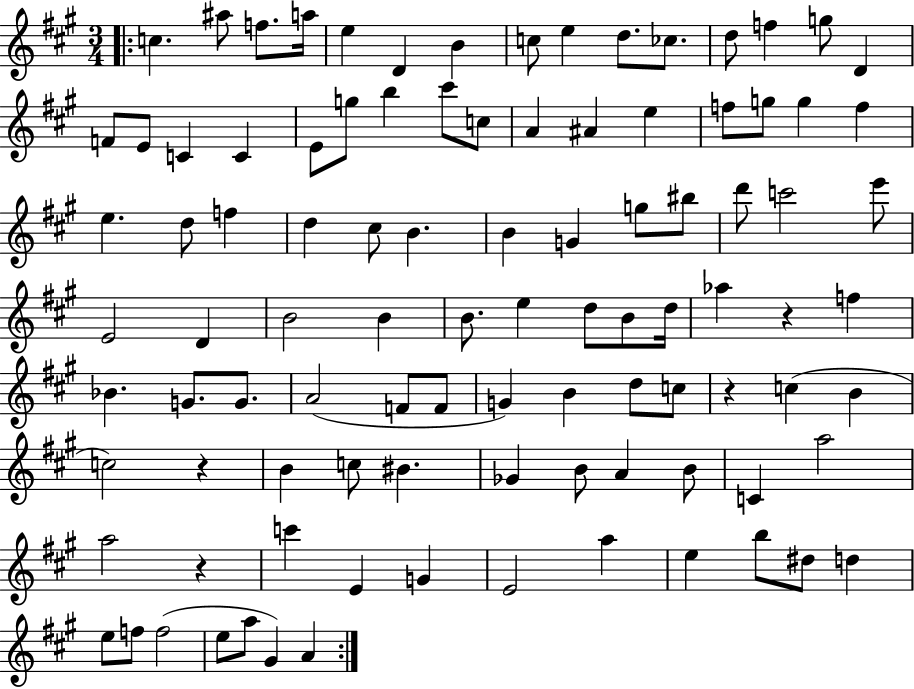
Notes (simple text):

C5/q. A#5/e F5/e. A5/s E5/q D4/q B4/q C5/e E5/q D5/e. Cb5/e. D5/e F5/q G5/e D4/q F4/e E4/e C4/q C4/q E4/e G5/e B5/q C#6/e C5/e A4/q A#4/q E5/q F5/e G5/e G5/q F5/q E5/q. D5/e F5/q D5/q C#5/e B4/q. B4/q G4/q G5/e B#5/e D6/e C6/h E6/e E4/h D4/q B4/h B4/q B4/e. E5/q D5/e B4/e D5/s Ab5/q R/q F5/q Bb4/q. G4/e. G4/e. A4/h F4/e F4/e G4/q B4/q D5/e C5/e R/q C5/q B4/q C5/h R/q B4/q C5/e B#4/q. Gb4/q B4/e A4/q B4/e C4/q A5/h A5/h R/q C6/q E4/q G4/q E4/h A5/q E5/q B5/e D#5/e D5/q E5/e F5/e F5/h E5/e A5/e G#4/q A4/q